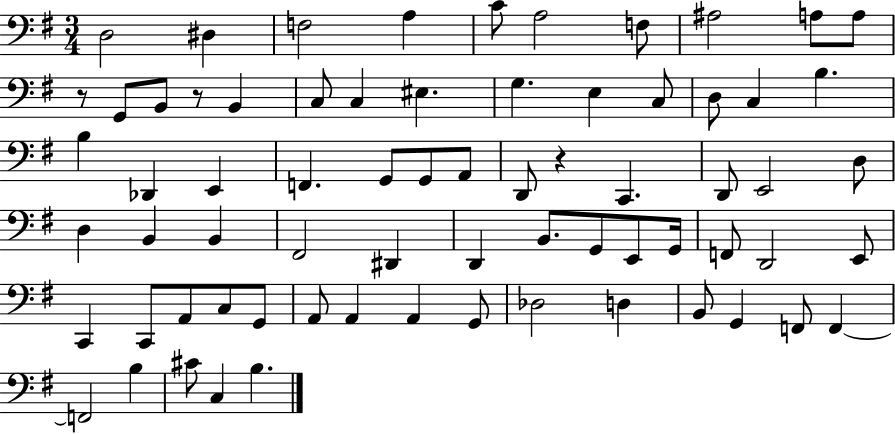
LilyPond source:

{
  \clef bass
  \numericTimeSignature
  \time 3/4
  \key g \major
  d2 dis4 | f2 a4 | c'8 a2 f8 | ais2 a8 a8 | \break r8 g,8 b,8 r8 b,4 | c8 c4 eis4. | g4. e4 c8 | d8 c4 b4. | \break b4 des,4 e,4 | f,4. g,8 g,8 a,8 | d,8 r4 c,4. | d,8 e,2 d8 | \break d4 b,4 b,4 | fis,2 dis,4 | d,4 b,8. g,8 e,8 g,16 | f,8 d,2 e,8 | \break c,4 c,8 a,8 c8 g,8 | a,8 a,4 a,4 g,8 | des2 d4 | b,8 g,4 f,8 f,4~ | \break f,2 b4 | cis'8 c4 b4. | \bar "|."
}